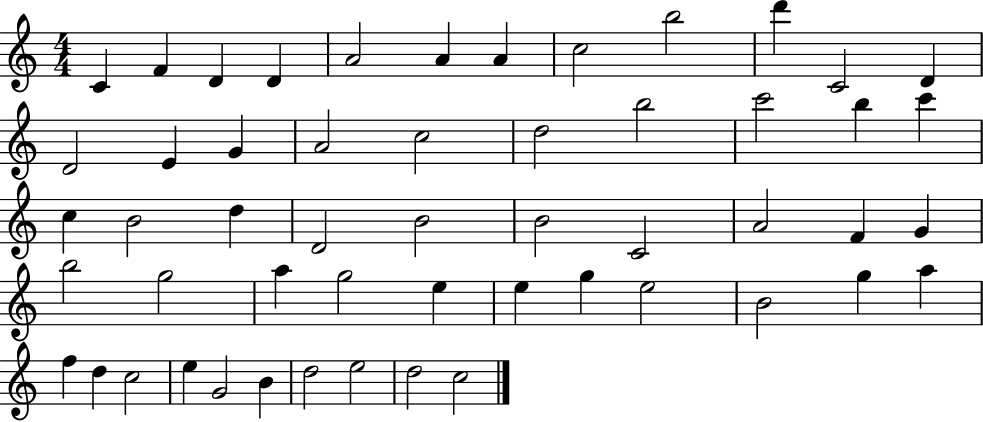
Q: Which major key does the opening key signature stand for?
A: C major